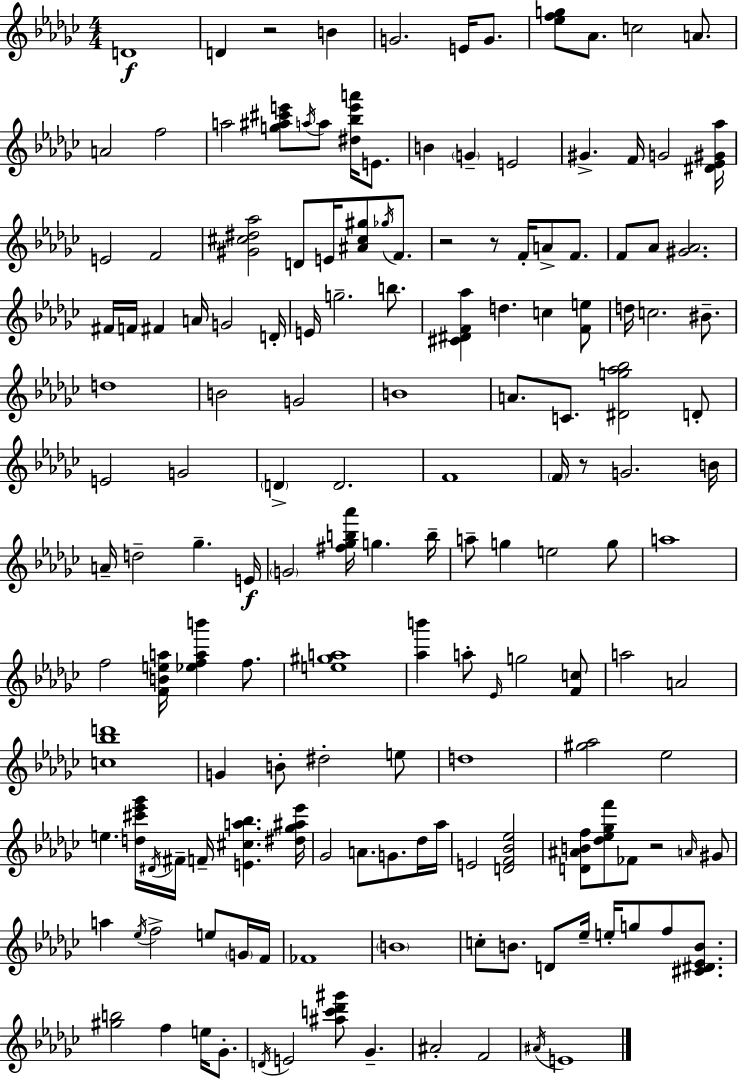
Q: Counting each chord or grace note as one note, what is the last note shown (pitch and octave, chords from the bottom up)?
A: E4